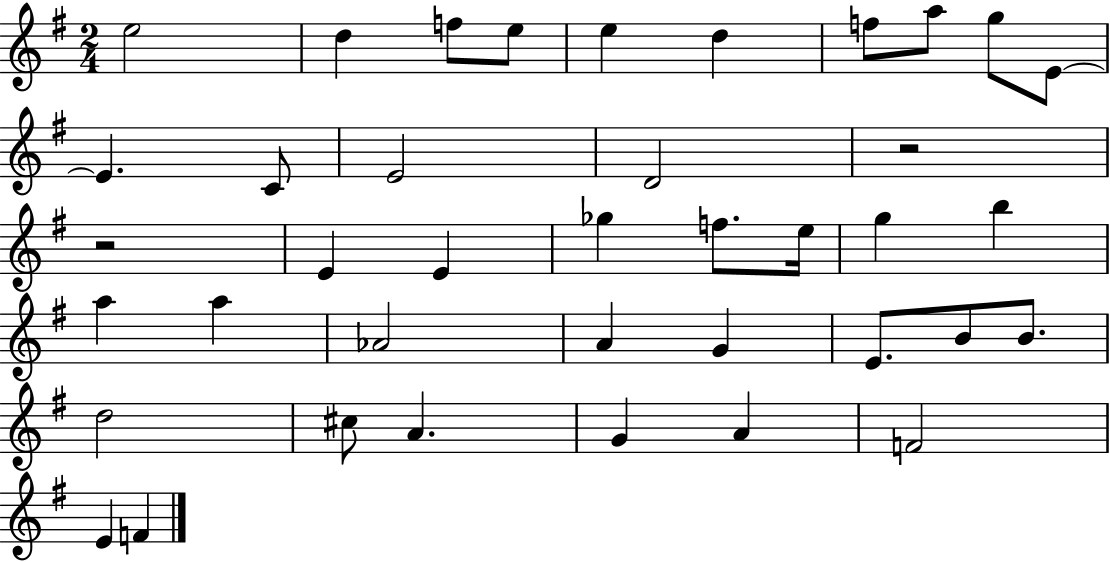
X:1
T:
M:2/4
L:1/8
K:G
e4 | d2 =f e | e2 d2 | =f a g E- |
E3 C | E4 | D4 | z4 |
z4 | E2 E2 | _g2 =f3/2 e/2 | g2 b2 |
a2 a2 | _A4 | A2 G2 | E3/2 B B3/2 |
d4 | ^c A3 | G2 A2 | =F4 |
E2 =F2 |]